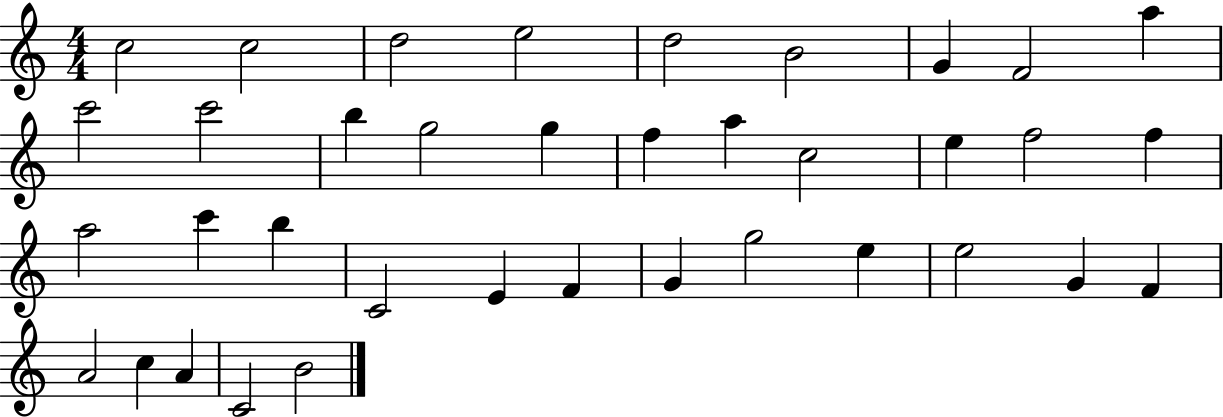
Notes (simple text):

C5/h C5/h D5/h E5/h D5/h B4/h G4/q F4/h A5/q C6/h C6/h B5/q G5/h G5/q F5/q A5/q C5/h E5/q F5/h F5/q A5/h C6/q B5/q C4/h E4/q F4/q G4/q G5/h E5/q E5/h G4/q F4/q A4/h C5/q A4/q C4/h B4/h